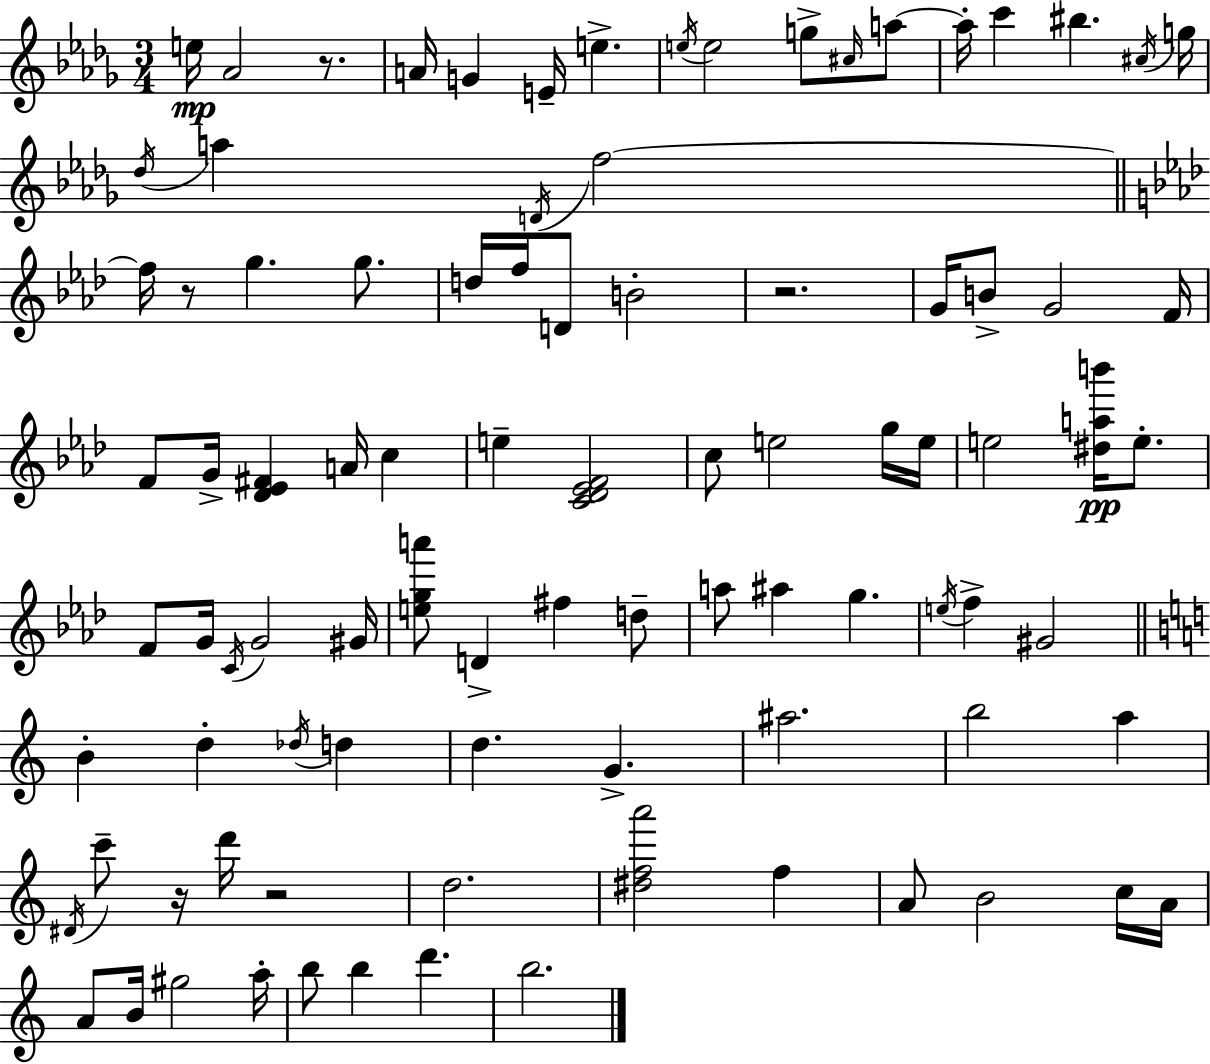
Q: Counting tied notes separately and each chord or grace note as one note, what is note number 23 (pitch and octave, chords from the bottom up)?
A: G5